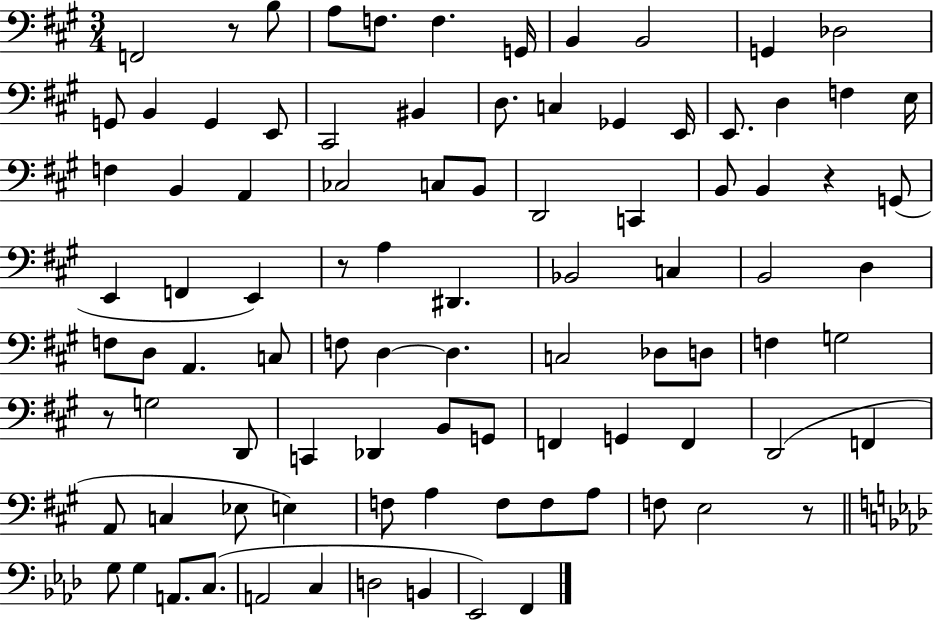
F2/h R/e B3/e A3/e F3/e. F3/q. G2/s B2/q B2/h G2/q Db3/h G2/e B2/q G2/q E2/e C#2/h B#2/q D3/e. C3/q Gb2/q E2/s E2/e. D3/q F3/q E3/s F3/q B2/q A2/q Cb3/h C3/e B2/e D2/h C2/q B2/e B2/q R/q G2/e E2/q F2/q E2/q R/e A3/q D#2/q. Bb2/h C3/q B2/h D3/q F3/e D3/e A2/q. C3/e F3/e D3/q D3/q. C3/h Db3/e D3/e F3/q G3/h R/e G3/h D2/e C2/q Db2/q B2/e G2/e F2/q G2/q F2/q D2/h F2/q A2/e C3/q Eb3/e E3/q F3/e A3/q F3/e F3/e A3/e F3/e E3/h R/e G3/e G3/q A2/e. C3/e. A2/h C3/q D3/h B2/q Eb2/h F2/q